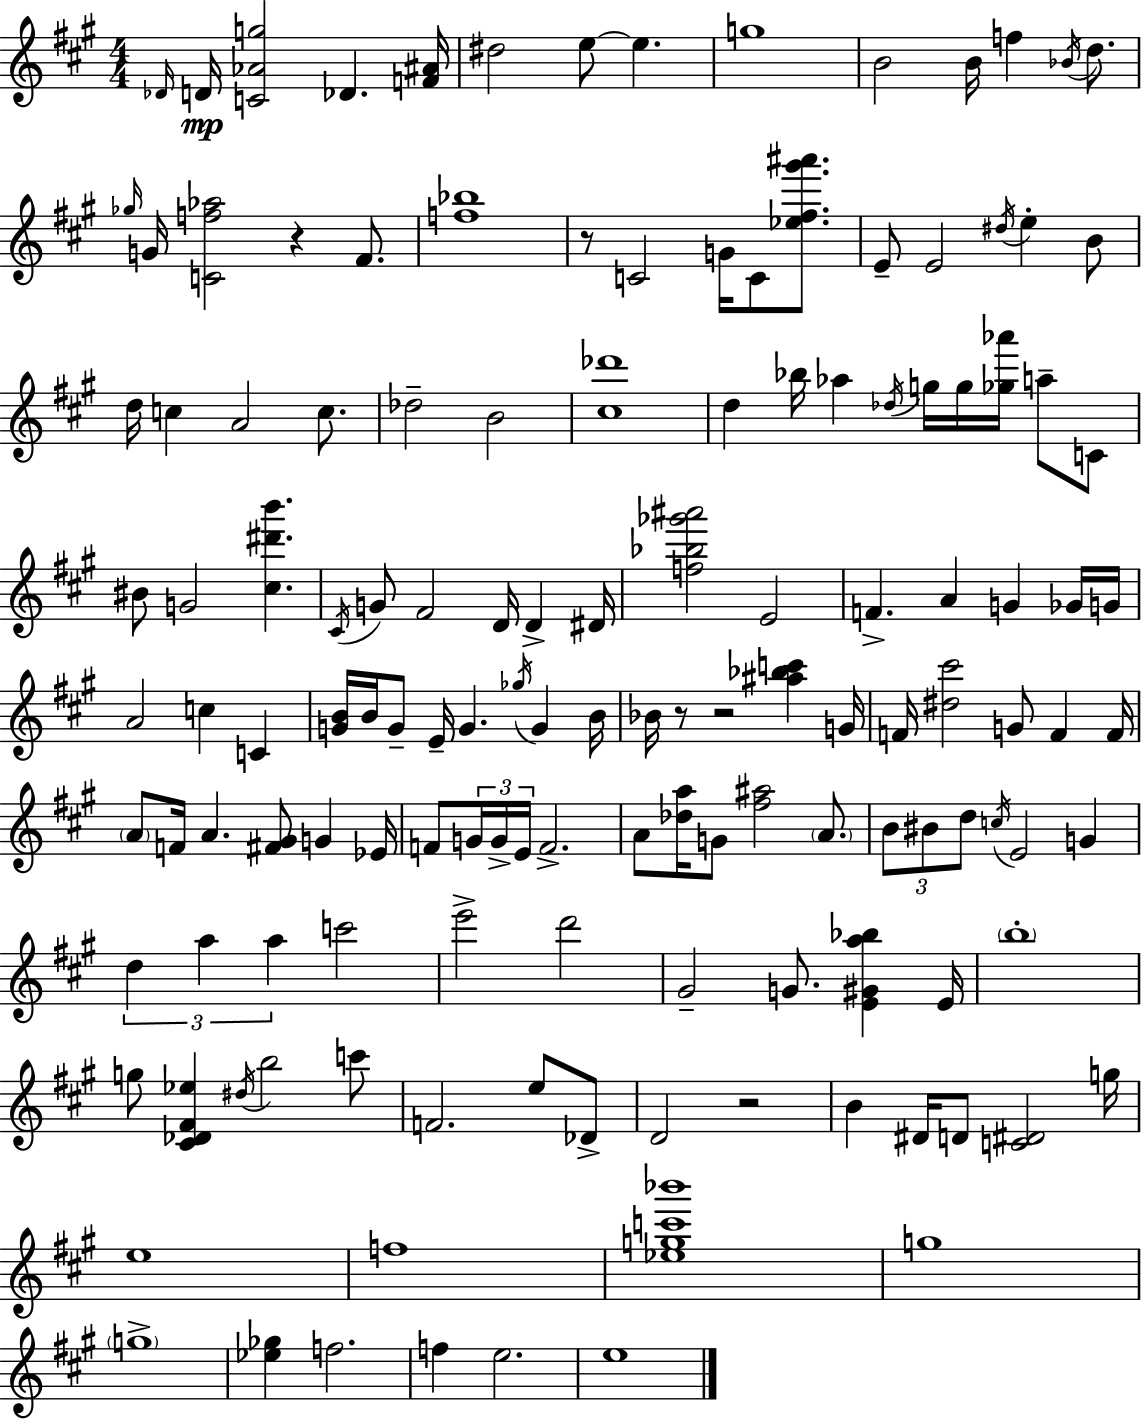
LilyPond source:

{
  \clef treble
  \numericTimeSignature
  \time 4/4
  \key a \major
  \grace { des'16 }\mp d'16 <c' aes' g''>2 des'4. <f' ais'>16 | dis''2 e''8~ e''4. | g''1 | b'2 b'16 f''4 \acciaccatura { bes'16 } d''8. | \break \grace { ges''16 } g'16 <c' f'' aes''>2 r4 fis'8. | <f'' bes''>1 | r8 c'2 g'16 c'8 <ees'' fis'' gis''' ais'''>8. | e'8-- e'2 \acciaccatura { dis''16 } e''4-. b'8 | \break d''16 c''4 a'2 c''8. | des''2-- b'2 | <cis'' des'''>1 | d''4 bes''16 aes''4 \acciaccatura { des''16 } g''16 g''16 <ges'' aes'''>16 a''8-- c'8 | \break bis'8 g'2 <cis'' dis''' b'''>4. | \acciaccatura { cis'16 } g'8 fis'2 d'16 d'4-> dis'16 | <f'' bes'' ges''' ais'''>2 e'2 | f'4.-> a'4 g'4 ges'16 g'16 | \break a'2 c''4 c'4 | <g' b'>16 b'16 g'8-- e'16-- g'4. \acciaccatura { ges''16 } g'4 b'16 | bes'16 r8 r2 <ais'' bes'' c'''>4 g'16 | f'16 <dis'' cis'''>2 g'8 f'4 f'16 | \break \parenthesize a'8 f'16 a'4. <fis' gis'>8 g'4 ees'16 | f'8 \tuplet 3/2 { g'16 g'16-> e'16 } f'2.-> | a'8 <des'' a''>16 g'8 <fis'' ais''>2 \parenthesize a'8. | \tuplet 3/2 { b'8 bis'8 d''8 } \acciaccatura { c''16 } e'2 g'4 | \break \tuplet 3/2 { d''4 a''4 a''4 } c'''2 | e'''2-> d'''2 | gis'2-- g'8. <e' gis' a'' bes''>4 e'16 | \parenthesize b''1-. | \break g''8 <cis' des' fis' ees''>4 \acciaccatura { dis''16 } b''2 c'''8 | f'2. e''8 des'8-> | d'2 r2 | b'4 dis'16 d'8 <c' dis'>2 g''16 | \break e''1 | f''1 | <ees'' g'' c''' bes'''>1 | g''1 | \break \parenthesize g''1-> | <ees'' ges''>4 f''2. | f''4 e''2. | e''1 | \break \bar "|."
}